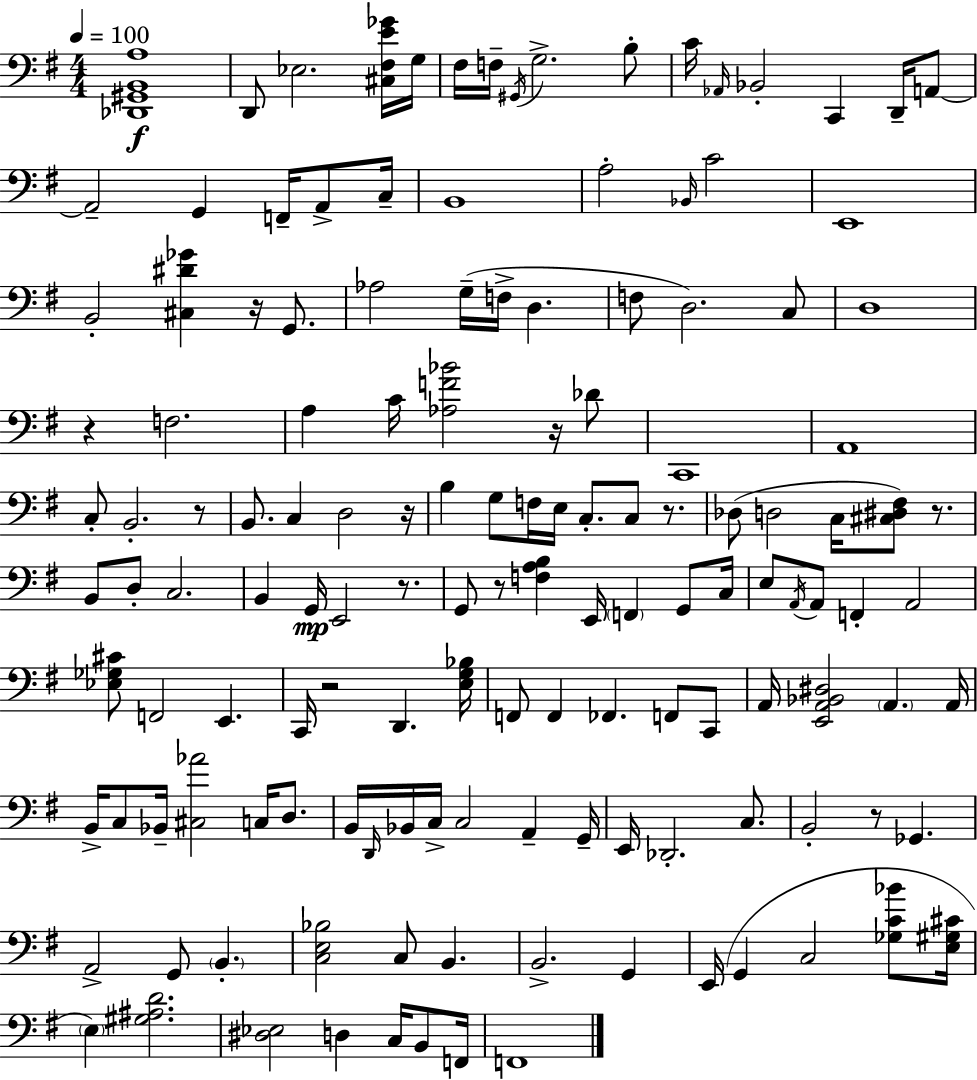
[Db2,G#2,B2,A3]/w D2/e Eb3/h. [C#3,F#3,E4,Gb4]/s G3/s F#3/s F3/s {G#2/s} G3/h. B3/e C4/s {Ab2/s} Bb2/h C2/q D2/s A2/e A2/h G2/q F2/s A2/e C3/s B2/w A3/h {Bb2/s} C4/h E2/w B2/h [C#3,D#4,Gb4]/q R/s G2/e. Ab3/h G3/s F3/s D3/q. F3/e D3/h. C3/e D3/w R/q F3/h. A3/q C4/s [Ab3,F4,Bb4]/h R/s Db4/e C2/w A2/w C3/e B2/h. R/e B2/e. C3/q D3/h R/s B3/q G3/e F3/s E3/s C3/e. C3/e R/e. Db3/e D3/h C3/s [C#3,D#3,F#3]/e R/e. B2/e D3/e C3/h. B2/q G2/s E2/h R/e. G2/e R/e [F3,A3,B3]/q E2/s F2/q G2/e C3/s E3/e {A2/s} A2/e F2/q A2/h [Eb3,Gb3,C#4]/e F2/h E2/q. C2/s R/h D2/q. [E3,G3,Bb3]/s F2/e F2/q Fb2/q. F2/e C2/e A2/s [E2,A2,Bb2,D#3]/h A2/q. A2/s B2/s C3/e Bb2/s [C#3,Ab4]/h C3/s D3/e. B2/s {D2/s} Bb2/s C3/s C3/h A2/q G2/s E2/s Db2/h. C3/e. B2/h R/e Gb2/q. A2/h G2/e B2/q. [C3,E3,Bb3]/h C3/e B2/q. B2/h. G2/q E2/s G2/q C3/h [Gb3,C4,Bb4]/e [E3,G#3,C#4]/s E3/q [G#3,A#3,D4]/h. [D#3,Eb3]/h D3/q C3/s B2/e F2/s F2/w